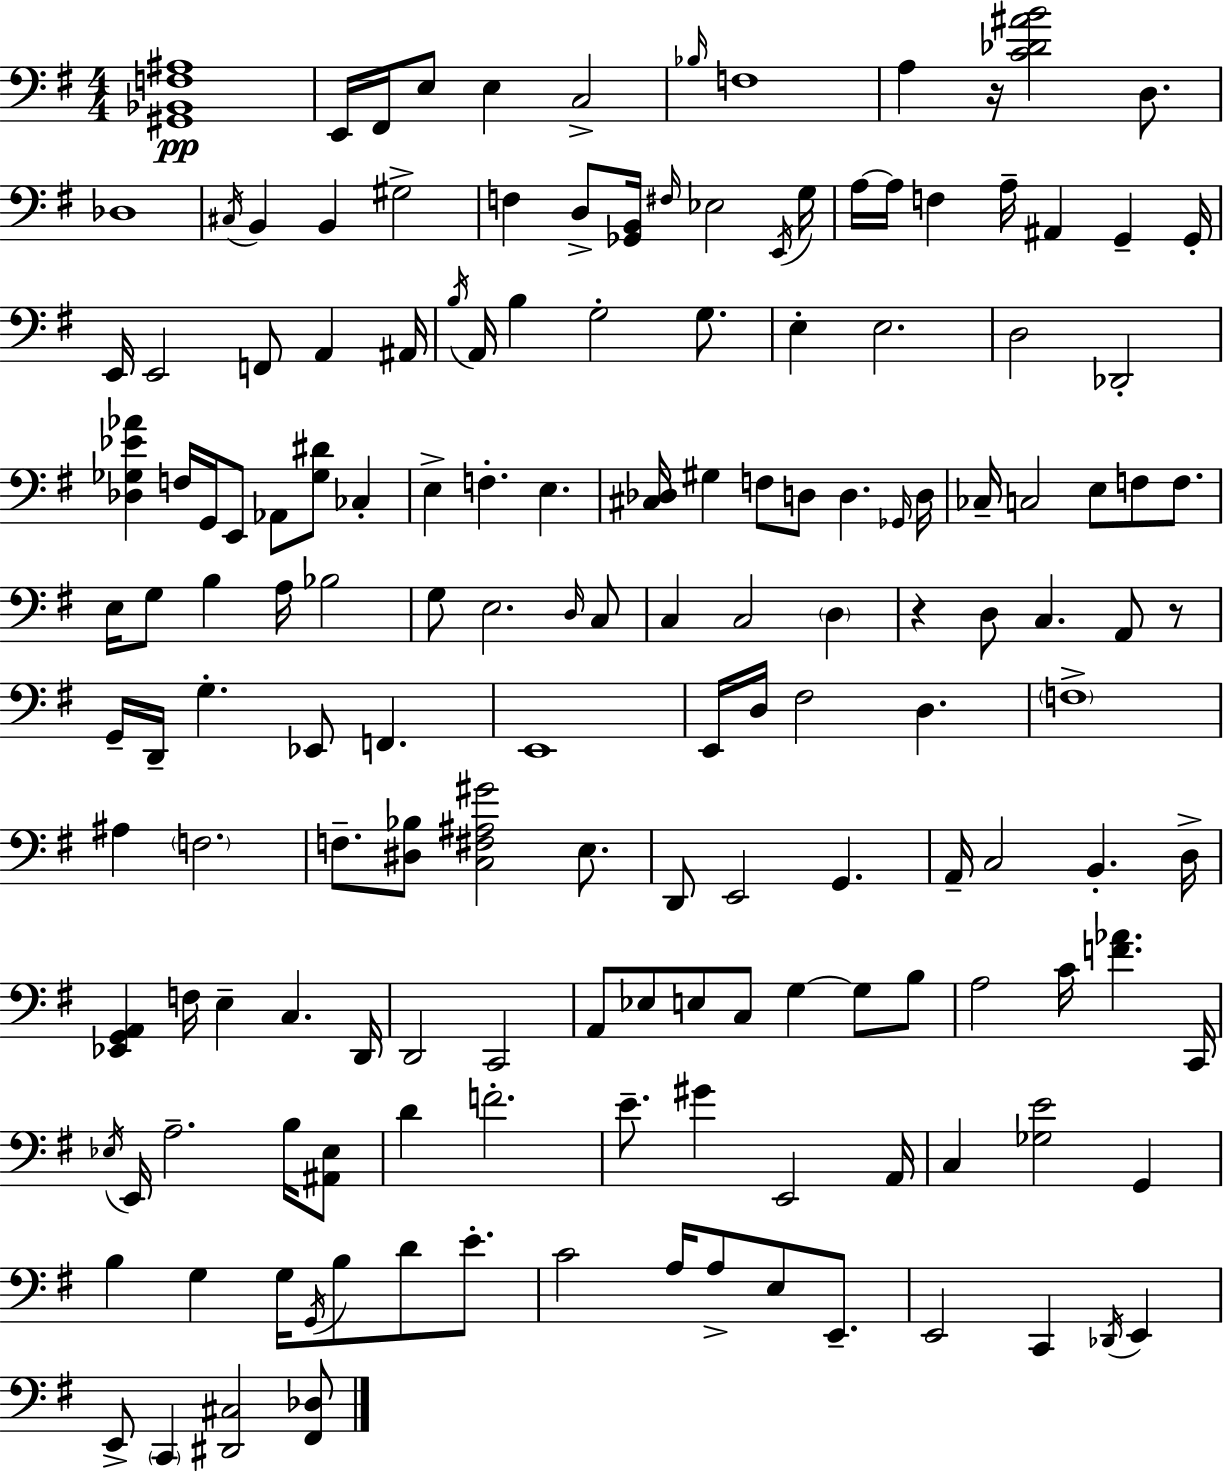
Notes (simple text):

[G#2,Bb2,F3,A#3]/w E2/s F#2/s E3/e E3/q C3/h {Bb3/s} F3/w A3/q R/s [C4,Db4,A#4,B4]/h D3/e. Db3/w {C#3/s} B2/q B2/q G#3/h F3/q D3/e [Gb2,B2]/s {F#3/s} Eb3/h {E2/s} G3/s A3/s A3/s F3/q A3/s A#2/q G2/q G2/s E2/s E2/h F2/e A2/q A#2/s {B3/s} A2/s B3/q G3/h G3/e. E3/q E3/h. D3/h Db2/h [Db3,Gb3,Eb4,Ab4]/q F3/s G2/s E2/e Ab2/e [Gb3,D#4]/e Cb3/q E3/q F3/q. E3/q. [C#3,Db3]/s G#3/q F3/e D3/e D3/q. {Gb2/s} D3/s Cb3/s C3/h E3/e F3/e F3/e. E3/s G3/e B3/q A3/s Bb3/h G3/e E3/h. {D3/s} C3/e C3/q C3/h D3/q R/q D3/e C3/q. A2/e R/e G2/s D2/s G3/q. Eb2/e F2/q. E2/w E2/s D3/s F#3/h D3/q. F3/w A#3/q F3/h. F3/e. [D#3,Bb3]/e [C3,F#3,A#3,G#4]/h E3/e. D2/e E2/h G2/q. A2/s C3/h B2/q. D3/s [Eb2,G2,A2]/q F3/s E3/q C3/q. D2/s D2/h C2/h A2/e Eb3/e E3/e C3/e G3/q G3/e B3/e A3/h C4/s [F4,Ab4]/q. C2/s {Eb3/s} E2/s A3/h. B3/s [A#2,Eb3]/e D4/q F4/h. E4/e. G#4/q E2/h A2/s C3/q [Gb3,E4]/h G2/q B3/q G3/q G3/s {G2/s} B3/e D4/e E4/e. C4/h A3/s A3/e E3/e E2/e. E2/h C2/q {Db2/s} E2/q E2/e C2/q [D#2,C#3]/h [F#2,Db3]/e